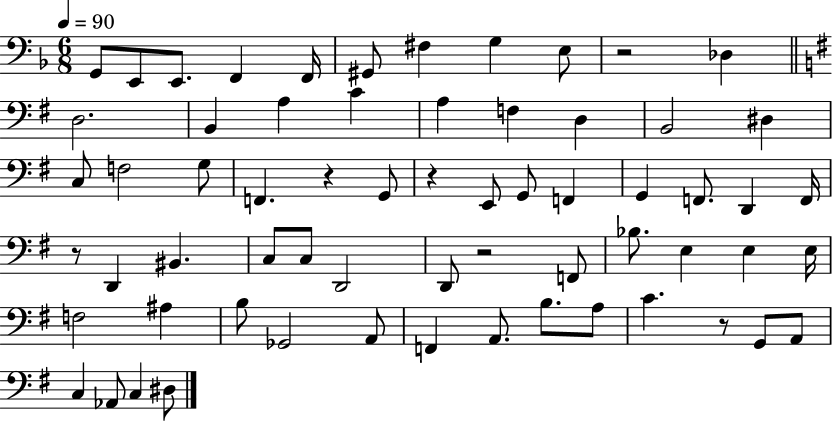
{
  \clef bass
  \numericTimeSignature
  \time 6/8
  \key f \major
  \tempo 4 = 90
  g,8 e,8 e,8. f,4 f,16 | gis,8 fis4 g4 e8 | r2 des4 | \bar "||" \break \key g \major d2. | b,4 a4 c'4 | a4 f4 d4 | b,2 dis4 | \break c8 f2 g8 | f,4. r4 g,8 | r4 e,8 g,8 f,4 | g,4 f,8. d,4 f,16 | \break r8 d,4 bis,4. | c8 c8 d,2 | d,8 r2 f,8 | bes8. e4 e4 e16 | \break f2 ais4 | b8 ges,2 a,8 | f,4 a,8. b8. a8 | c'4. r8 g,8 a,8 | \break c4 aes,8 c4 dis8 | \bar "|."
}